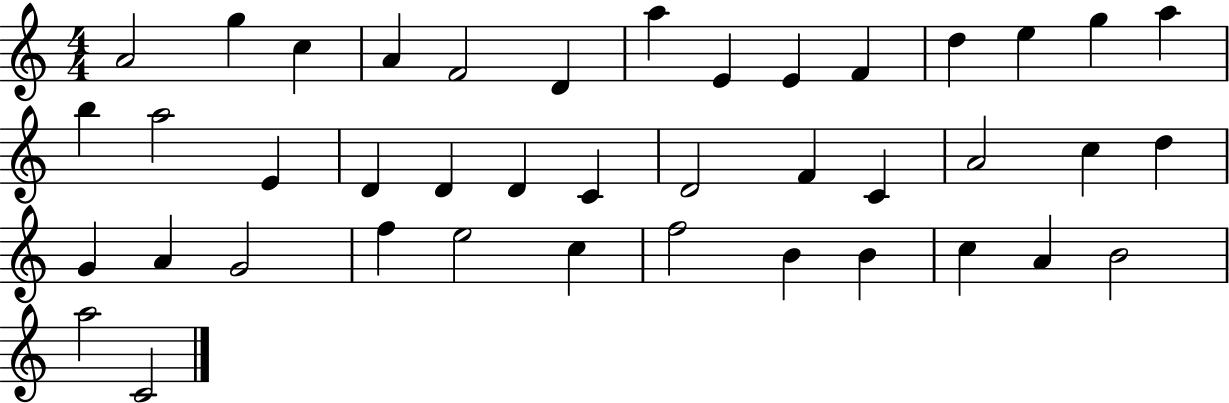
{
  \clef treble
  \numericTimeSignature
  \time 4/4
  \key c \major
  a'2 g''4 c''4 | a'4 f'2 d'4 | a''4 e'4 e'4 f'4 | d''4 e''4 g''4 a''4 | \break b''4 a''2 e'4 | d'4 d'4 d'4 c'4 | d'2 f'4 c'4 | a'2 c''4 d''4 | \break g'4 a'4 g'2 | f''4 e''2 c''4 | f''2 b'4 b'4 | c''4 a'4 b'2 | \break a''2 c'2 | \bar "|."
}